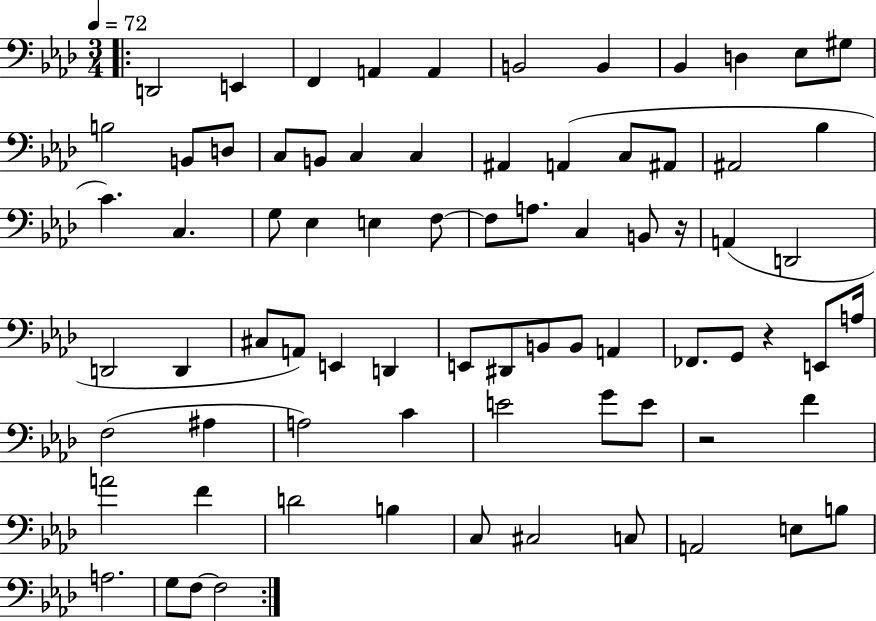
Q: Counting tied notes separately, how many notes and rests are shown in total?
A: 76